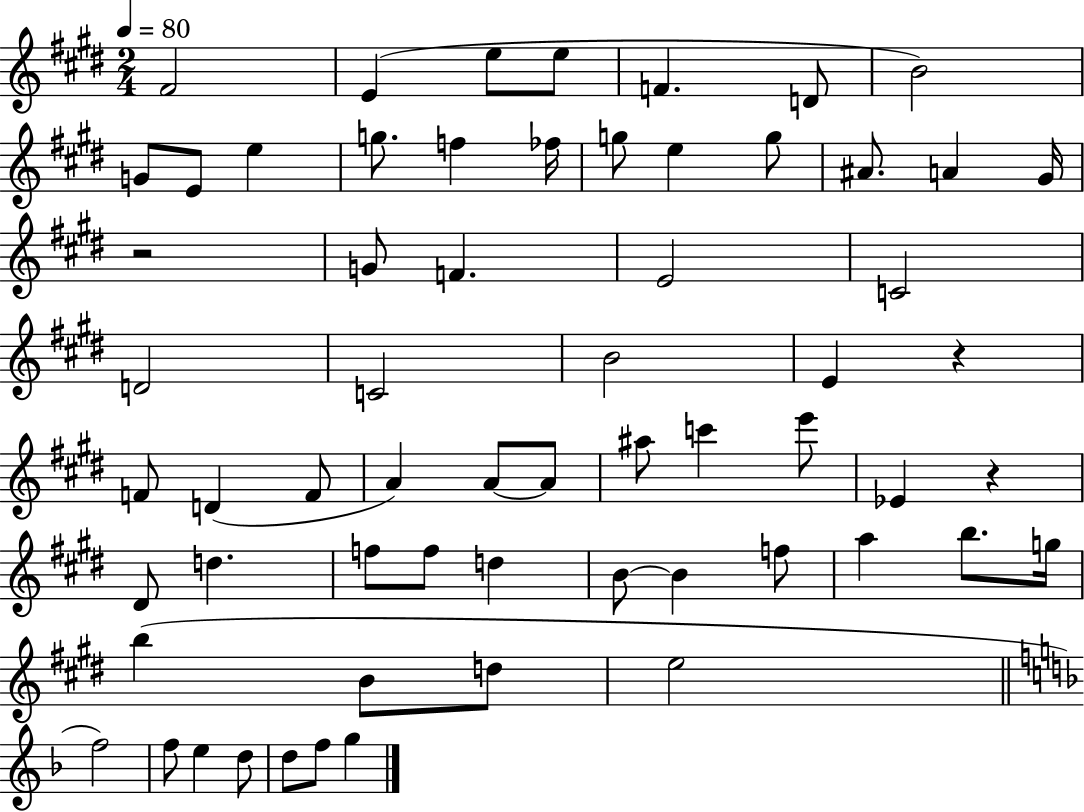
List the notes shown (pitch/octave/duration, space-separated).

F#4/h E4/q E5/e E5/e F4/q. D4/e B4/h G4/e E4/e E5/q G5/e. F5/q Fb5/s G5/e E5/q G5/e A#4/e. A4/q G#4/s R/h G4/e F4/q. E4/h C4/h D4/h C4/h B4/h E4/q R/q F4/e D4/q F4/e A4/q A4/e A4/e A#5/e C6/q E6/e Eb4/q R/q D#4/e D5/q. F5/e F5/e D5/q B4/e B4/q F5/e A5/q B5/e. G5/s B5/q B4/e D5/e E5/h F5/h F5/e E5/q D5/e D5/e F5/e G5/q